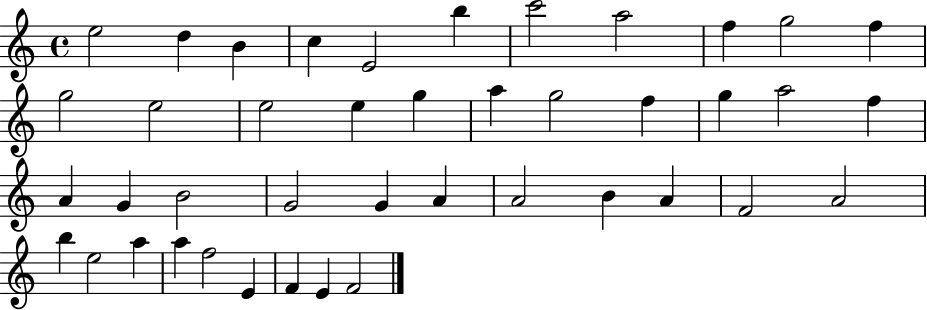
X:1
T:
M:C
L:1/8
K:C
e4 d2 B2 | c2 E4 b2 | c'4 a4 | f2 g4 f2 |
g4 e4 | e4 e2 g2 | a2 g4 f2 | g2 a4 f2 |
A2 G2 B4 | G4 G2 A2 | A4 B2 A2 | F4 A4 |
b2 e4 a2 | a2 f4 E2 | F2 E2 F4 |]